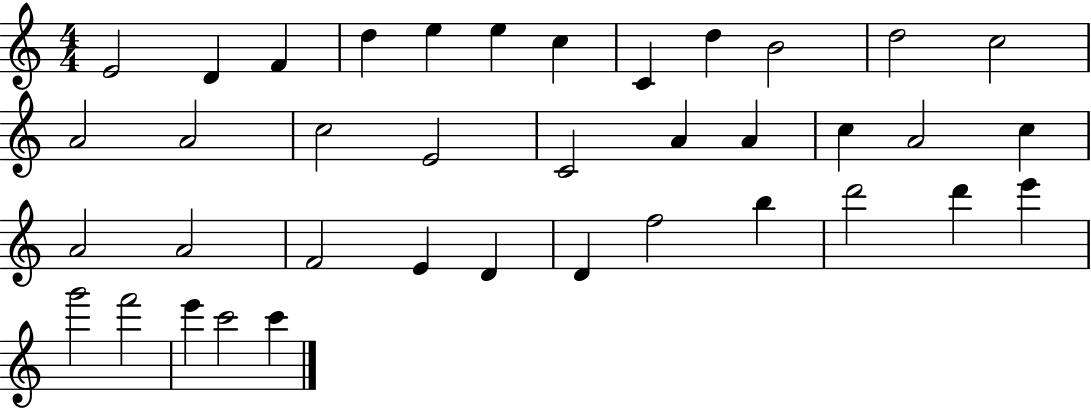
E4/h D4/q F4/q D5/q E5/q E5/q C5/q C4/q D5/q B4/h D5/h C5/h A4/h A4/h C5/h E4/h C4/h A4/q A4/q C5/q A4/h C5/q A4/h A4/h F4/h E4/q D4/q D4/q F5/h B5/q D6/h D6/q E6/q G6/h F6/h E6/q C6/h C6/q